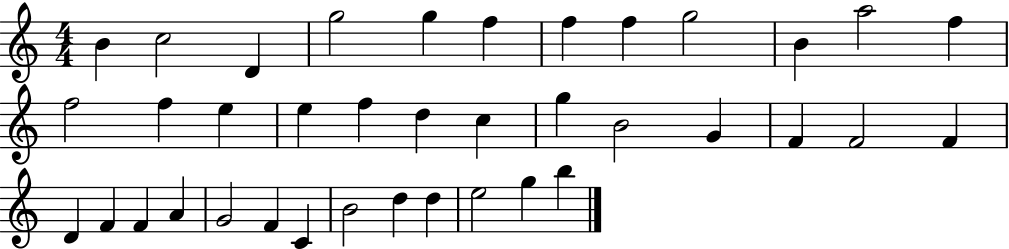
{
  \clef treble
  \numericTimeSignature
  \time 4/4
  \key c \major
  b'4 c''2 d'4 | g''2 g''4 f''4 | f''4 f''4 g''2 | b'4 a''2 f''4 | \break f''2 f''4 e''4 | e''4 f''4 d''4 c''4 | g''4 b'2 g'4 | f'4 f'2 f'4 | \break d'4 f'4 f'4 a'4 | g'2 f'4 c'4 | b'2 d''4 d''4 | e''2 g''4 b''4 | \break \bar "|."
}